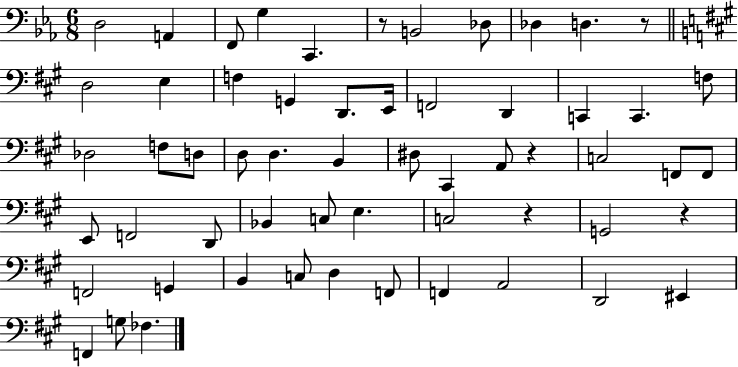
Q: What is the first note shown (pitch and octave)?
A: D3